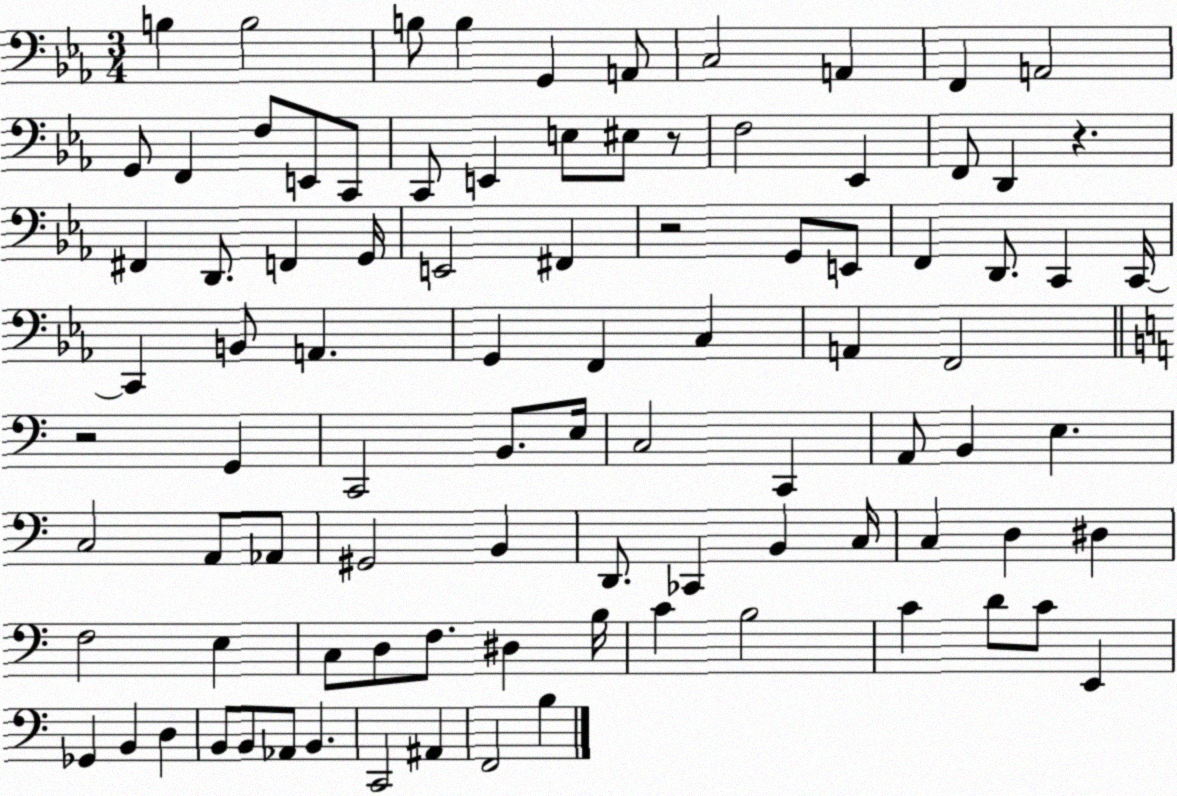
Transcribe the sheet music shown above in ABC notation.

X:1
T:
M:3/4
L:1/8
K:Eb clef=bass
=B,2 =B,4 | =B, =B,2 G,,2 =A,, | C,4 =A,,2 | F,,2 =A,,4 |
G,, F,,2 F, =E,, C,, | C,, =E,,2 =E, ^E, z | F,4 E,,2 | F,, D,,2 z3 |
^F,,2 D,,3/2 =F,,2 G,,/2 | =E,,4 ^F,,2 | z4 G,, =E,, | F,,2 D,,3/2 C,,2 C,,/2- |
C,,2 =B,, =A,,3 | G,,2 F,,2 C,2 | =A,,2 F,,4 ||
K:Am clef=bass
z4 G,,2 | C,,4 B,,3/2 E,/2 | C,4 C,,2 | A,, B,,2 E,3 |
C,4 A,, _A,, | ^G,,4 B,,2 | D,,3/2 _C,,2 B,,2 =C,/2 | C,2 D,2 ^D,2 |
F,4 E,2 | C, D, F,3/2 ^D,2 B,/2 | C2 B,4 | C2 D C E,,2 |
_G,,2 B,,2 D,2 | B,, B,, _A,, B,,3 | C,,4 ^A,,2 | F,,4 B,2 |]